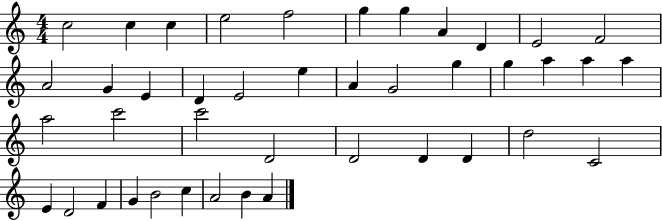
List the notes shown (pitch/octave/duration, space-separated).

C5/h C5/q C5/q E5/h F5/h G5/q G5/q A4/q D4/q E4/h F4/h A4/h G4/q E4/q D4/q E4/h E5/q A4/q G4/h G5/q G5/q A5/q A5/q A5/q A5/h C6/h C6/h D4/h D4/h D4/q D4/q D5/h C4/h E4/q D4/h F4/q G4/q B4/h C5/q A4/h B4/q A4/q